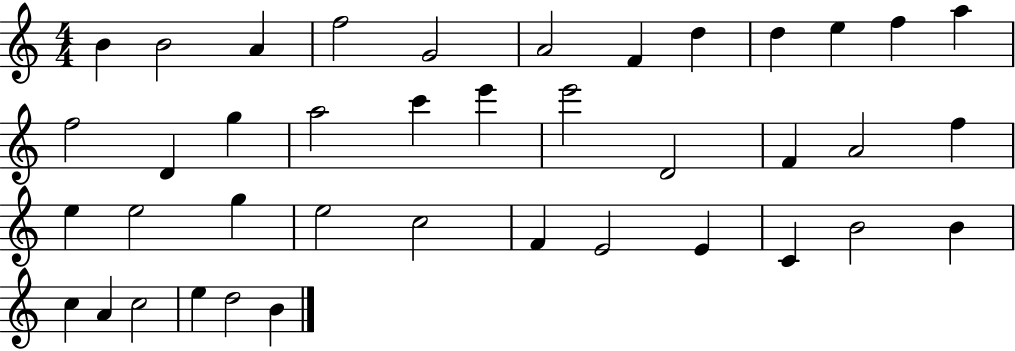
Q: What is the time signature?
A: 4/4